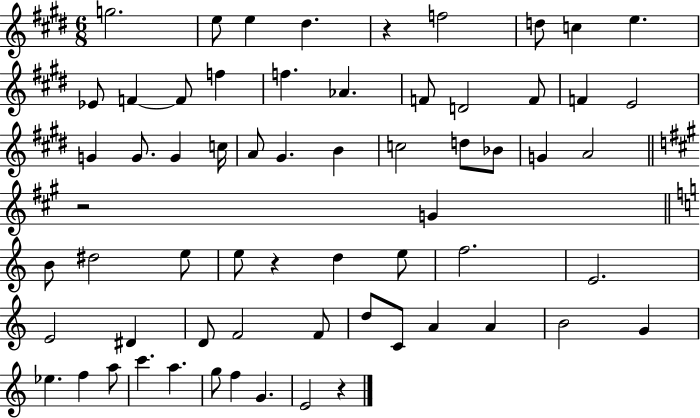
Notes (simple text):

G5/h. E5/e E5/q D#5/q. R/q F5/h D5/e C5/q E5/q. Eb4/e F4/q F4/e F5/q F5/q. Ab4/q. F4/e D4/h F4/e F4/q E4/h G4/q G4/e. G4/q C5/s A4/e G#4/q. B4/q C5/h D5/e Bb4/e G4/q A4/h R/h G4/q B4/e D#5/h E5/e E5/e R/q D5/q E5/e F5/h. E4/h. E4/h D#4/q D4/e F4/h F4/e D5/e C4/e A4/q A4/q B4/h G4/q Eb5/q. F5/q A5/e C6/q. A5/q. G5/e F5/q G4/q. E4/h R/q